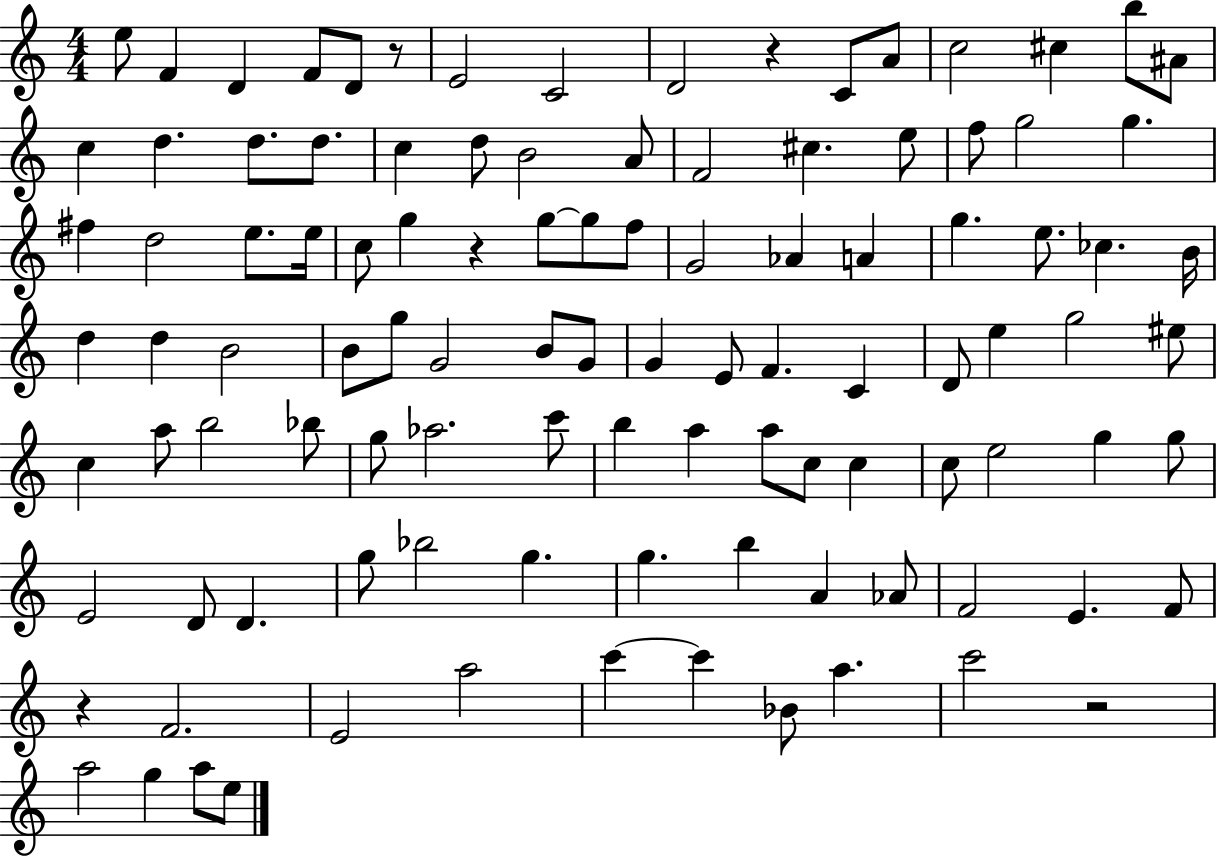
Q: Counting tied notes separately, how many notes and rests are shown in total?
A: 106